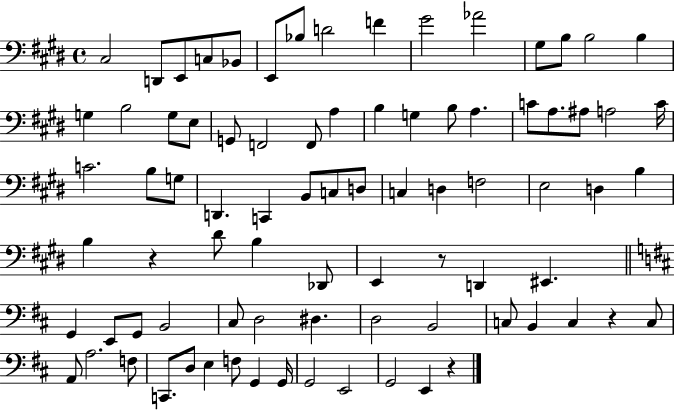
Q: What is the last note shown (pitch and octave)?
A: E2